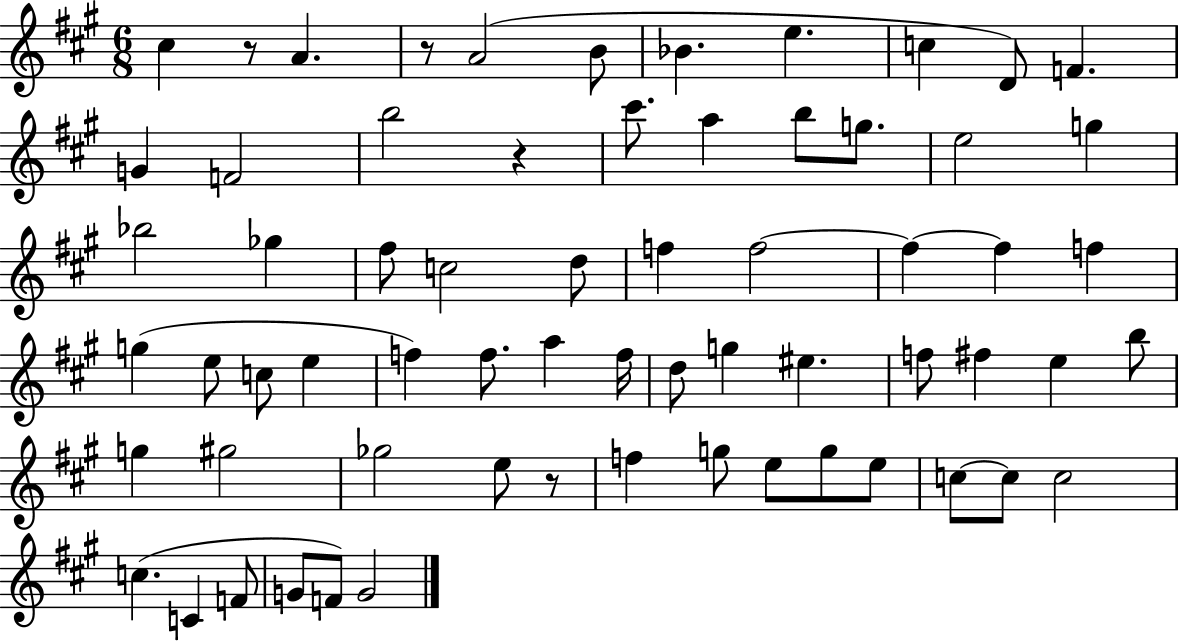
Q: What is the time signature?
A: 6/8